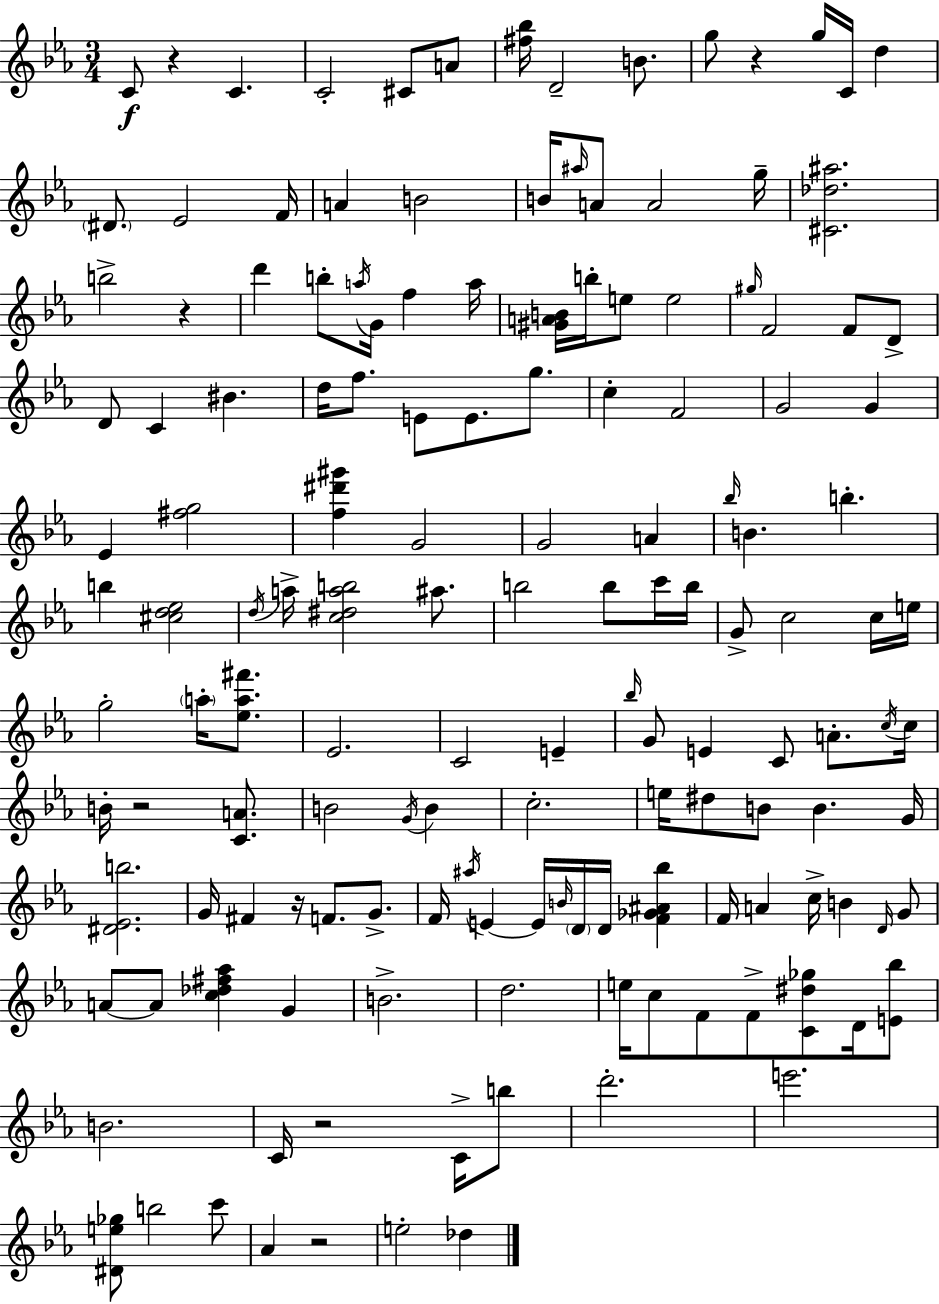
{
  \clef treble
  \numericTimeSignature
  \time 3/4
  \key ees \major
  c'8\f r4 c'4. | c'2-. cis'8 a'8 | <fis'' bes''>16 d'2-- b'8. | g''8 r4 g''16 c'16 d''4 | \break \parenthesize dis'8. ees'2 f'16 | a'4 b'2 | b'16 \grace { ais''16 } a'8 a'2 g''16-- | <cis' des'' ais''>2. | \break b''2-> r4 | d'''4 b''8-. \acciaccatura { a''16 } g'16 f''4 a''16 | <gis' a' b'>16 b''16-. e''8 e''2 | \grace { gis''16 } f'2 f'8 d'8-> | \break d'8 c'4 bis'4. | d''16 f''8. e'8 e'8. g''8. | c''4-. f'2 | g'2 g'4 | \break ees'4 <fis'' g''>2 | <f'' dis''' gis'''>4 g'2 | g'2 a'4 | \grace { bes''16 } b'4. b''4.-. | \break b''4 <cis'' d'' ees''>2 | \acciaccatura { d''16 } a''16-> <c'' dis'' a'' b''>2 ais''8. | b''2 b''8 c'''16 b''16 | g'8-> c''2 c''16 e''16 | \break g''2-. \parenthesize a''16-. <ees'' a'' fis'''>8. | ees'2. | c'2 e'4-- | \grace { bes''16 } g'8 e'4 c'8 a'8.-. \acciaccatura { c''16 } c''16 | \break b'16-. r2 <c' a'>8. | b'2 \acciaccatura { g'16 } b'4 | c''2.-. | e''16 dis''8 b'8 b'4. g'16 | \break <dis' ees' b''>2. | g'16 fis'4 r16 f'8. g'8.-> | f'16 \acciaccatura { ais''16 } e'4~ e'16 \grace { b'16 } \parenthesize d'16 d'16 <f' ges' ais' bes''>4 | f'16 a'4 c''16-> b'4 \grace { d'16 } g'8 | \break a'8~ a'8 <c'' des'' fis'' aes''>4 g'4 | b'2.-> | d''2. | e''16 c''8 f'8 f'8-> <c' dis'' ges''>8 d'16 <e' bes''>8 | \break b'2. | c'16 r2 c'16-> b''8 | d'''2.-. | e'''2. | \break <dis' e'' ges''>8 b''2 c'''8 | aes'4 r2 | e''2-. des''4 | \bar "|."
}